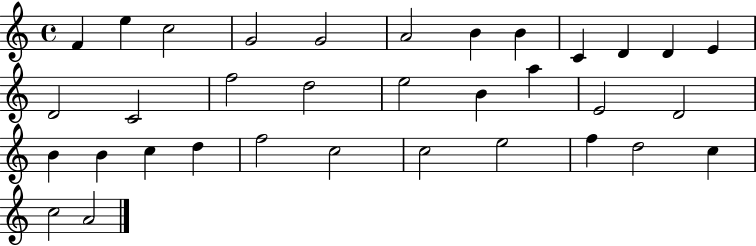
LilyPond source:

{
  \clef treble
  \time 4/4
  \defaultTimeSignature
  \key c \major
  f'4 e''4 c''2 | g'2 g'2 | a'2 b'4 b'4 | c'4 d'4 d'4 e'4 | \break d'2 c'2 | f''2 d''2 | e''2 b'4 a''4 | e'2 d'2 | \break b'4 b'4 c''4 d''4 | f''2 c''2 | c''2 e''2 | f''4 d''2 c''4 | \break c''2 a'2 | \bar "|."
}